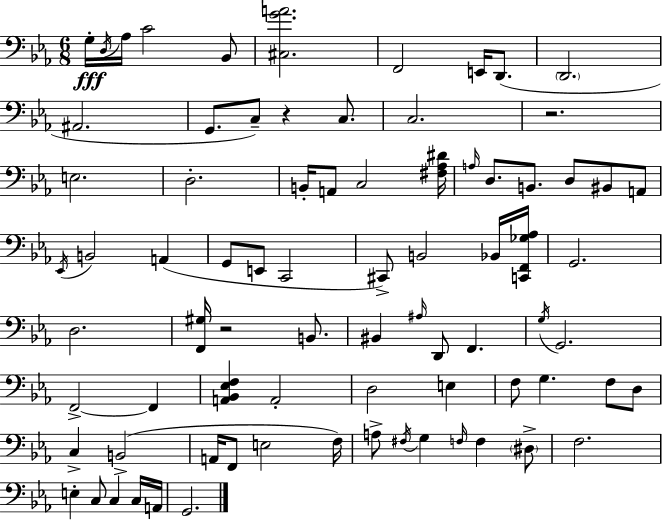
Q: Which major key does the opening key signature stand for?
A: Eb major